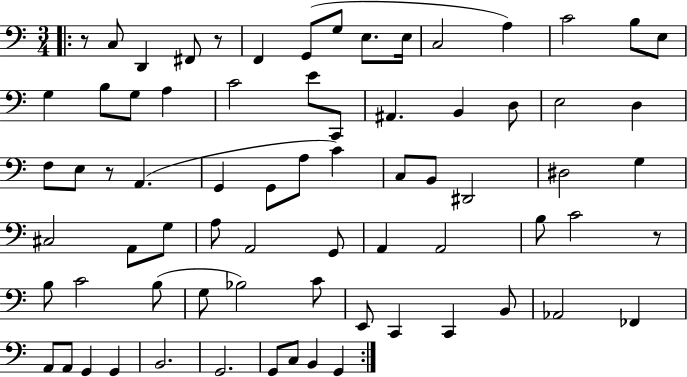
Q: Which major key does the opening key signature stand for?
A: C major